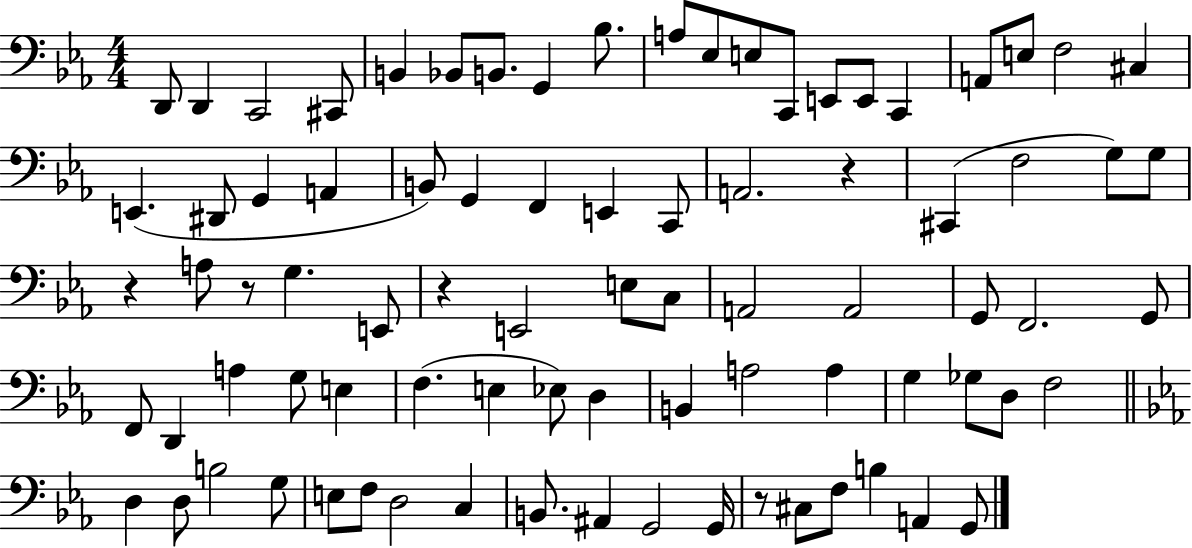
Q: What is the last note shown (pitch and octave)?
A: G2